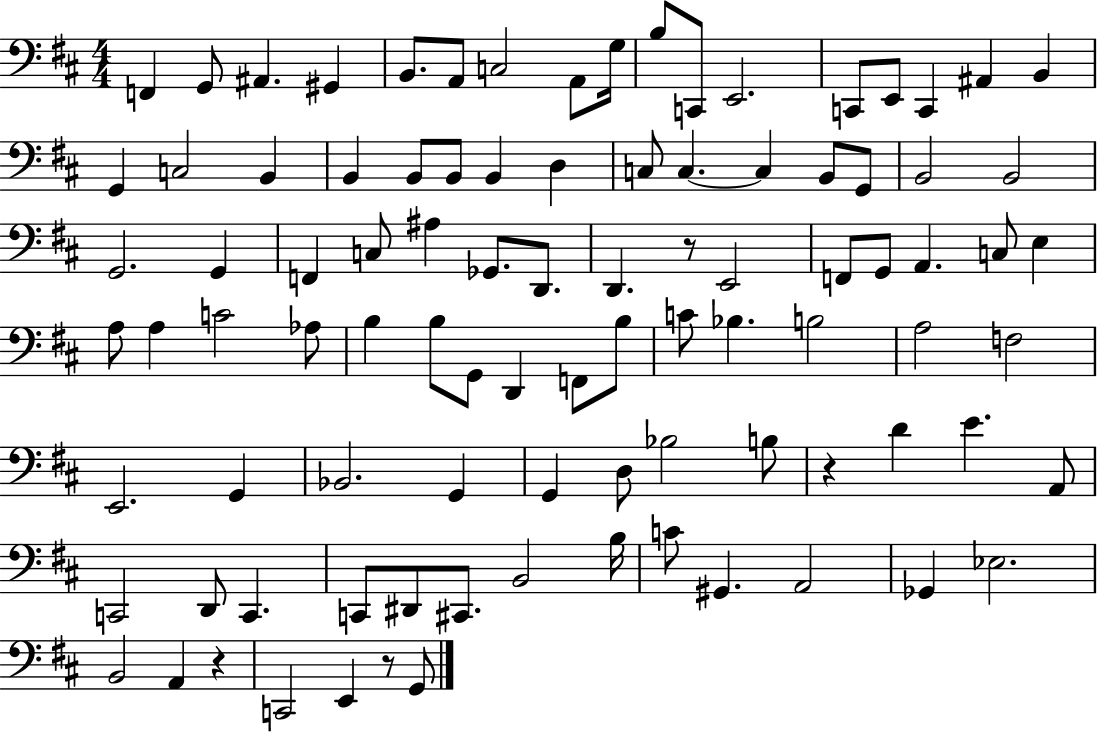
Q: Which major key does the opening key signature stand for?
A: D major